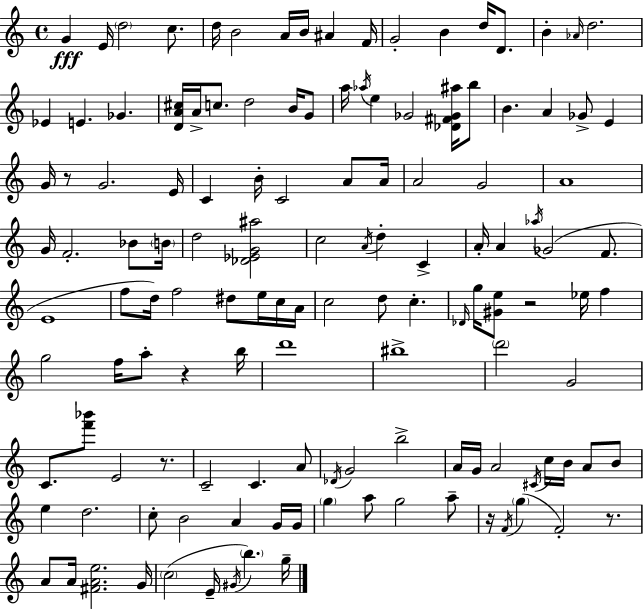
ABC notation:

X:1
T:
M:C
L:1/8
K:Am
!fff!G2 E/2 d4 c3/2 | d/2 B4 A/2 B/2 ^A2 F/2 | .G4 B2 d/2 D3/2 | .B2 {_A/2} d6 |
_E2 =E3 _G3 | [DA^c]/2 !accent!A/2 =c3/2 d4 B/2 G | a/2 {/_a/2} e2 _G4 [_D^F_G^a]/2 b | B3 A2 !accent!_G E2 |
G/2 z G6 E/2 | C2 .B/2 C4 A A/2 | A4 G4 | A8 |
G/2 .F6 _B =B/2 | d4 [_D_EG^a]4 | c4 {/A/2} .d2 !accent!C2 | .A/2 A2 {/_a/2} (_G4 F3/2 |
E8 | f d/2) f4 ^d e/2 c/2 A/2 | c4 d .c3 | {_D/2} g/2 [^Ge] z4 _e/2 f2 |
g4 f/2 .a z2 b/2 | d'8 | !accent!^b8 | d'4 G4 |
C3/2 [f'_b'] E4 z3/2 | !tenuto!C4 C3 A | {/_D/2} G4 !accent!b4 | A/2 G/2 A4 {/^C/2} =c/2 B/2 A B |
e2 d6 | .c B4 A2 G/2 G/2 | g2 a g4 !tenuto!a | z/2 {/F/2} (g2 .F4) z3/2 |
A A/2 [^FAe]6 G/2 | (c4 !tenuto!E/2 {/^G/2} b3) !tenuto!=g/2 |]